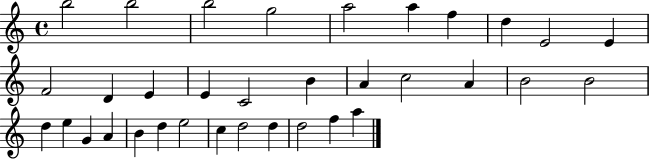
{
  \clef treble
  \time 4/4
  \defaultTimeSignature
  \key c \major
  b''2 b''2 | b''2 g''2 | a''2 a''4 f''4 | d''4 e'2 e'4 | \break f'2 d'4 e'4 | e'4 c'2 b'4 | a'4 c''2 a'4 | b'2 b'2 | \break d''4 e''4 g'4 a'4 | b'4 d''4 e''2 | c''4 d''2 d''4 | d''2 f''4 a''4 | \break \bar "|."
}